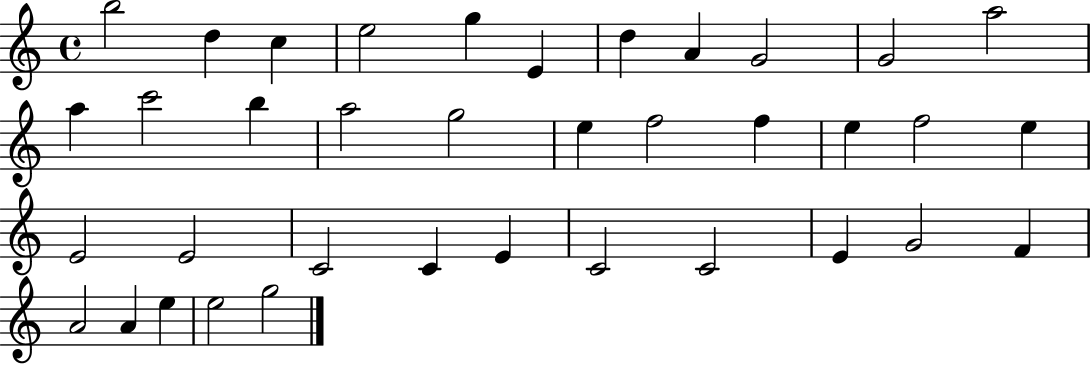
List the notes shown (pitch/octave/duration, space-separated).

B5/h D5/q C5/q E5/h G5/q E4/q D5/q A4/q G4/h G4/h A5/h A5/q C6/h B5/q A5/h G5/h E5/q F5/h F5/q E5/q F5/h E5/q E4/h E4/h C4/h C4/q E4/q C4/h C4/h E4/q G4/h F4/q A4/h A4/q E5/q E5/h G5/h